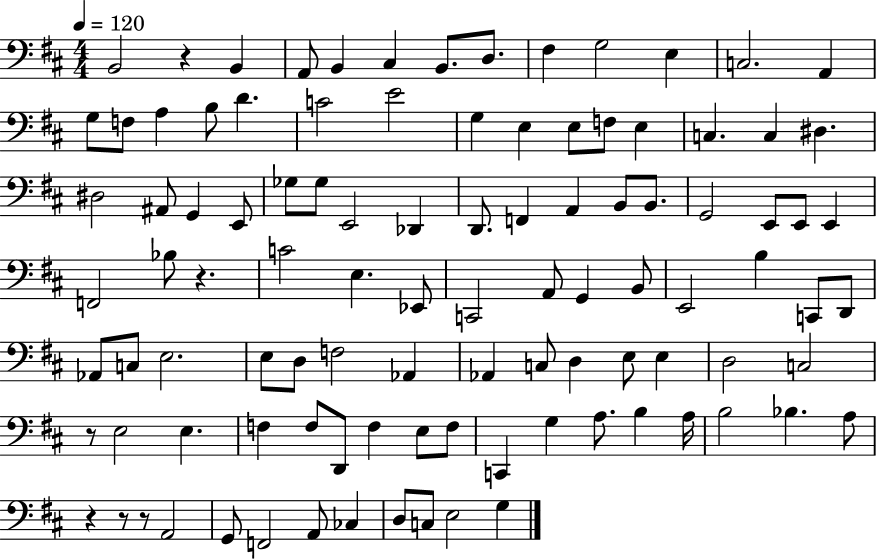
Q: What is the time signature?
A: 4/4